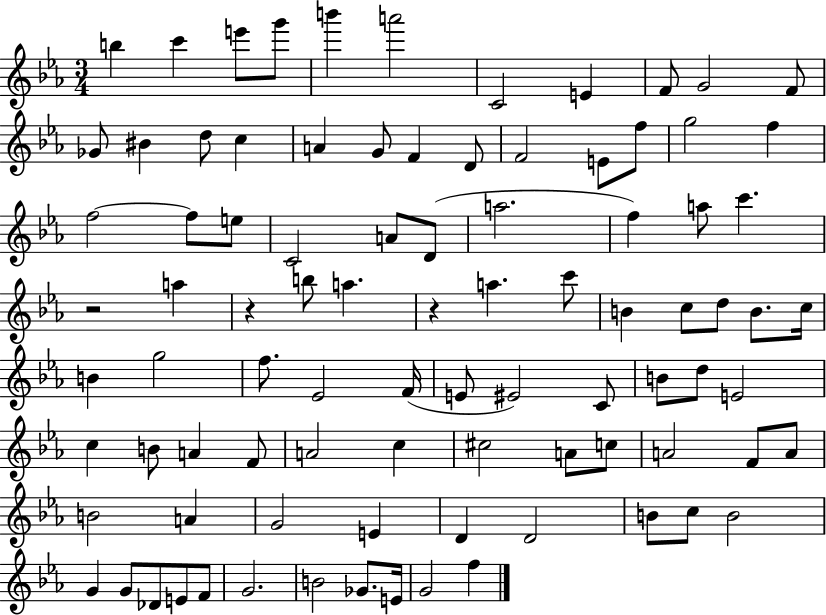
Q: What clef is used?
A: treble